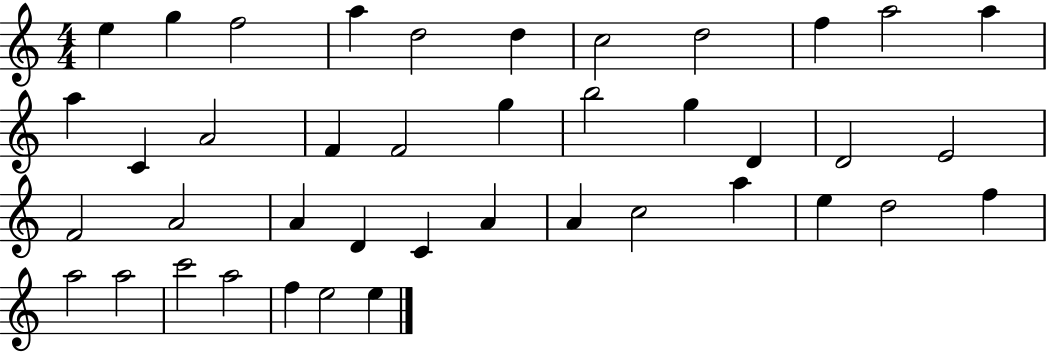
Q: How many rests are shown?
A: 0